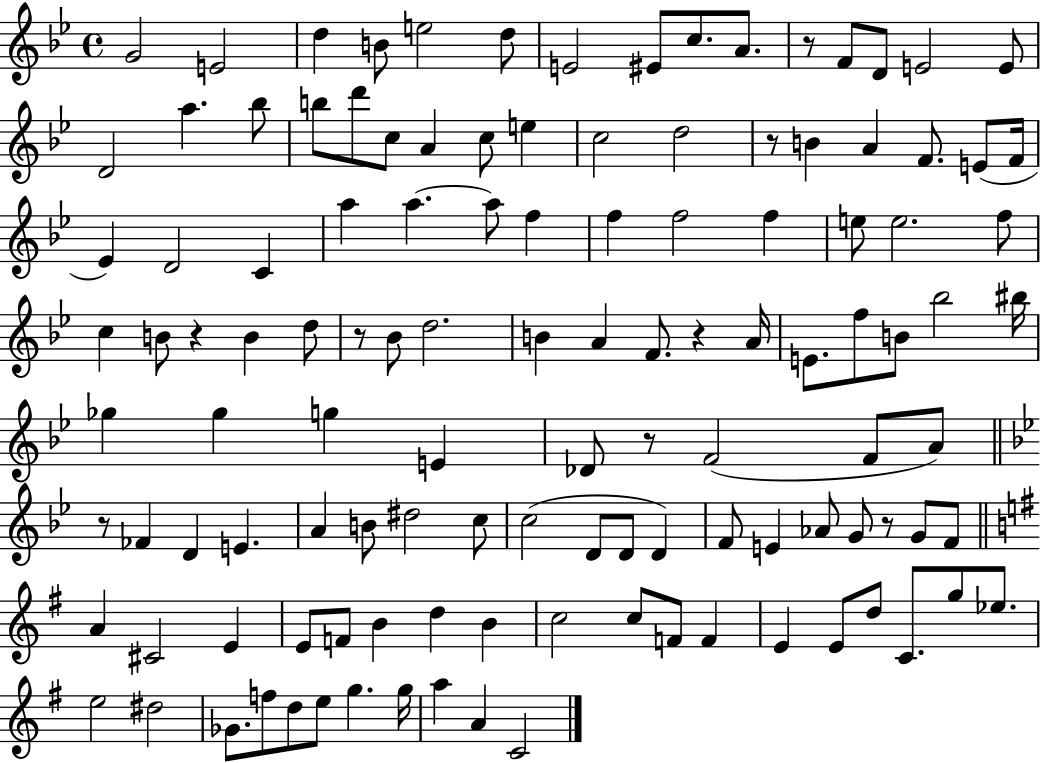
{
  \clef treble
  \time 4/4
  \defaultTimeSignature
  \key bes \major
  g'2 e'2 | d''4 b'8 e''2 d''8 | e'2 eis'8 c''8. a'8. | r8 f'8 d'8 e'2 e'8 | \break d'2 a''4. bes''8 | b''8 d'''8 c''8 a'4 c''8 e''4 | c''2 d''2 | r8 b'4 a'4 f'8. e'8( f'16 | \break ees'4) d'2 c'4 | a''4 a''4.~ a''8 f''4 | f''4 f''2 f''4 | e''8 e''2. f''8 | \break c''4 b'8 r4 b'4 d''8 | r8 bes'8 d''2. | b'4 a'4 f'8. r4 a'16 | e'8. f''8 b'8 bes''2 bis''16 | \break ges''4 ges''4 g''4 e'4 | des'8 r8 f'2( f'8 a'8) | \bar "||" \break \key bes \major r8 fes'4 d'4 e'4. | a'4 b'8 dis''2 c''8 | c''2( d'8 d'8 d'4) | f'8 e'4 aes'8 g'8 r8 g'8 f'8 | \break \bar "||" \break \key g \major a'4 cis'2 e'4 | e'8 f'8 b'4 d''4 b'4 | c''2 c''8 f'8 f'4 | e'4 e'8 d''8 c'8. g''8 ees''8. | \break e''2 dis''2 | ges'8. f''8 d''8 e''8 g''4. g''16 | a''4 a'4 c'2 | \bar "|."
}